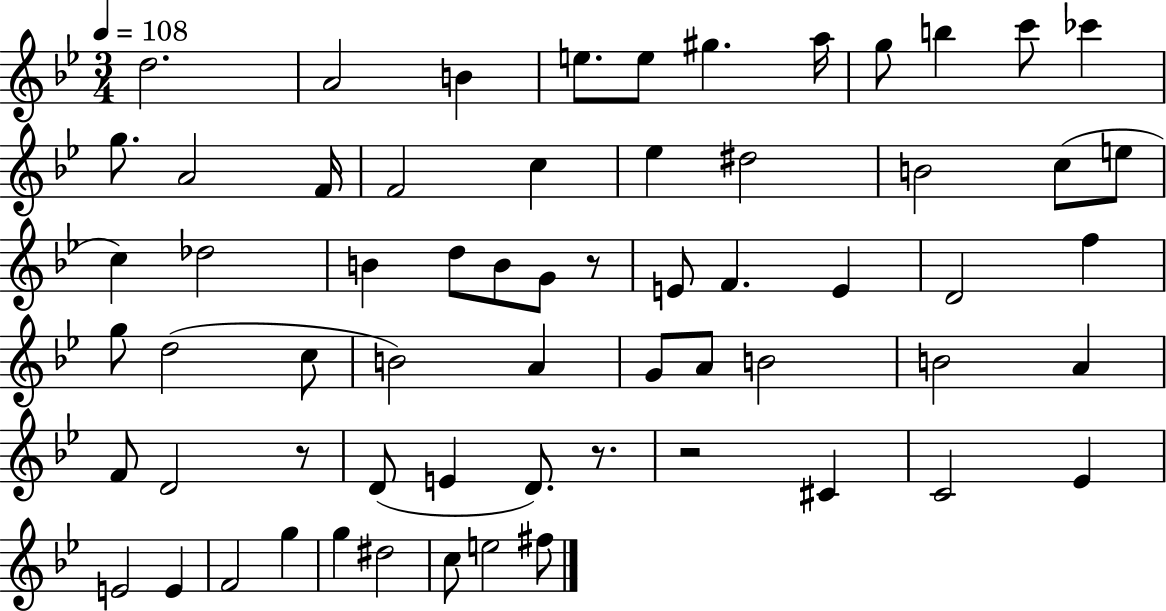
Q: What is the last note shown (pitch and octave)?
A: F#5